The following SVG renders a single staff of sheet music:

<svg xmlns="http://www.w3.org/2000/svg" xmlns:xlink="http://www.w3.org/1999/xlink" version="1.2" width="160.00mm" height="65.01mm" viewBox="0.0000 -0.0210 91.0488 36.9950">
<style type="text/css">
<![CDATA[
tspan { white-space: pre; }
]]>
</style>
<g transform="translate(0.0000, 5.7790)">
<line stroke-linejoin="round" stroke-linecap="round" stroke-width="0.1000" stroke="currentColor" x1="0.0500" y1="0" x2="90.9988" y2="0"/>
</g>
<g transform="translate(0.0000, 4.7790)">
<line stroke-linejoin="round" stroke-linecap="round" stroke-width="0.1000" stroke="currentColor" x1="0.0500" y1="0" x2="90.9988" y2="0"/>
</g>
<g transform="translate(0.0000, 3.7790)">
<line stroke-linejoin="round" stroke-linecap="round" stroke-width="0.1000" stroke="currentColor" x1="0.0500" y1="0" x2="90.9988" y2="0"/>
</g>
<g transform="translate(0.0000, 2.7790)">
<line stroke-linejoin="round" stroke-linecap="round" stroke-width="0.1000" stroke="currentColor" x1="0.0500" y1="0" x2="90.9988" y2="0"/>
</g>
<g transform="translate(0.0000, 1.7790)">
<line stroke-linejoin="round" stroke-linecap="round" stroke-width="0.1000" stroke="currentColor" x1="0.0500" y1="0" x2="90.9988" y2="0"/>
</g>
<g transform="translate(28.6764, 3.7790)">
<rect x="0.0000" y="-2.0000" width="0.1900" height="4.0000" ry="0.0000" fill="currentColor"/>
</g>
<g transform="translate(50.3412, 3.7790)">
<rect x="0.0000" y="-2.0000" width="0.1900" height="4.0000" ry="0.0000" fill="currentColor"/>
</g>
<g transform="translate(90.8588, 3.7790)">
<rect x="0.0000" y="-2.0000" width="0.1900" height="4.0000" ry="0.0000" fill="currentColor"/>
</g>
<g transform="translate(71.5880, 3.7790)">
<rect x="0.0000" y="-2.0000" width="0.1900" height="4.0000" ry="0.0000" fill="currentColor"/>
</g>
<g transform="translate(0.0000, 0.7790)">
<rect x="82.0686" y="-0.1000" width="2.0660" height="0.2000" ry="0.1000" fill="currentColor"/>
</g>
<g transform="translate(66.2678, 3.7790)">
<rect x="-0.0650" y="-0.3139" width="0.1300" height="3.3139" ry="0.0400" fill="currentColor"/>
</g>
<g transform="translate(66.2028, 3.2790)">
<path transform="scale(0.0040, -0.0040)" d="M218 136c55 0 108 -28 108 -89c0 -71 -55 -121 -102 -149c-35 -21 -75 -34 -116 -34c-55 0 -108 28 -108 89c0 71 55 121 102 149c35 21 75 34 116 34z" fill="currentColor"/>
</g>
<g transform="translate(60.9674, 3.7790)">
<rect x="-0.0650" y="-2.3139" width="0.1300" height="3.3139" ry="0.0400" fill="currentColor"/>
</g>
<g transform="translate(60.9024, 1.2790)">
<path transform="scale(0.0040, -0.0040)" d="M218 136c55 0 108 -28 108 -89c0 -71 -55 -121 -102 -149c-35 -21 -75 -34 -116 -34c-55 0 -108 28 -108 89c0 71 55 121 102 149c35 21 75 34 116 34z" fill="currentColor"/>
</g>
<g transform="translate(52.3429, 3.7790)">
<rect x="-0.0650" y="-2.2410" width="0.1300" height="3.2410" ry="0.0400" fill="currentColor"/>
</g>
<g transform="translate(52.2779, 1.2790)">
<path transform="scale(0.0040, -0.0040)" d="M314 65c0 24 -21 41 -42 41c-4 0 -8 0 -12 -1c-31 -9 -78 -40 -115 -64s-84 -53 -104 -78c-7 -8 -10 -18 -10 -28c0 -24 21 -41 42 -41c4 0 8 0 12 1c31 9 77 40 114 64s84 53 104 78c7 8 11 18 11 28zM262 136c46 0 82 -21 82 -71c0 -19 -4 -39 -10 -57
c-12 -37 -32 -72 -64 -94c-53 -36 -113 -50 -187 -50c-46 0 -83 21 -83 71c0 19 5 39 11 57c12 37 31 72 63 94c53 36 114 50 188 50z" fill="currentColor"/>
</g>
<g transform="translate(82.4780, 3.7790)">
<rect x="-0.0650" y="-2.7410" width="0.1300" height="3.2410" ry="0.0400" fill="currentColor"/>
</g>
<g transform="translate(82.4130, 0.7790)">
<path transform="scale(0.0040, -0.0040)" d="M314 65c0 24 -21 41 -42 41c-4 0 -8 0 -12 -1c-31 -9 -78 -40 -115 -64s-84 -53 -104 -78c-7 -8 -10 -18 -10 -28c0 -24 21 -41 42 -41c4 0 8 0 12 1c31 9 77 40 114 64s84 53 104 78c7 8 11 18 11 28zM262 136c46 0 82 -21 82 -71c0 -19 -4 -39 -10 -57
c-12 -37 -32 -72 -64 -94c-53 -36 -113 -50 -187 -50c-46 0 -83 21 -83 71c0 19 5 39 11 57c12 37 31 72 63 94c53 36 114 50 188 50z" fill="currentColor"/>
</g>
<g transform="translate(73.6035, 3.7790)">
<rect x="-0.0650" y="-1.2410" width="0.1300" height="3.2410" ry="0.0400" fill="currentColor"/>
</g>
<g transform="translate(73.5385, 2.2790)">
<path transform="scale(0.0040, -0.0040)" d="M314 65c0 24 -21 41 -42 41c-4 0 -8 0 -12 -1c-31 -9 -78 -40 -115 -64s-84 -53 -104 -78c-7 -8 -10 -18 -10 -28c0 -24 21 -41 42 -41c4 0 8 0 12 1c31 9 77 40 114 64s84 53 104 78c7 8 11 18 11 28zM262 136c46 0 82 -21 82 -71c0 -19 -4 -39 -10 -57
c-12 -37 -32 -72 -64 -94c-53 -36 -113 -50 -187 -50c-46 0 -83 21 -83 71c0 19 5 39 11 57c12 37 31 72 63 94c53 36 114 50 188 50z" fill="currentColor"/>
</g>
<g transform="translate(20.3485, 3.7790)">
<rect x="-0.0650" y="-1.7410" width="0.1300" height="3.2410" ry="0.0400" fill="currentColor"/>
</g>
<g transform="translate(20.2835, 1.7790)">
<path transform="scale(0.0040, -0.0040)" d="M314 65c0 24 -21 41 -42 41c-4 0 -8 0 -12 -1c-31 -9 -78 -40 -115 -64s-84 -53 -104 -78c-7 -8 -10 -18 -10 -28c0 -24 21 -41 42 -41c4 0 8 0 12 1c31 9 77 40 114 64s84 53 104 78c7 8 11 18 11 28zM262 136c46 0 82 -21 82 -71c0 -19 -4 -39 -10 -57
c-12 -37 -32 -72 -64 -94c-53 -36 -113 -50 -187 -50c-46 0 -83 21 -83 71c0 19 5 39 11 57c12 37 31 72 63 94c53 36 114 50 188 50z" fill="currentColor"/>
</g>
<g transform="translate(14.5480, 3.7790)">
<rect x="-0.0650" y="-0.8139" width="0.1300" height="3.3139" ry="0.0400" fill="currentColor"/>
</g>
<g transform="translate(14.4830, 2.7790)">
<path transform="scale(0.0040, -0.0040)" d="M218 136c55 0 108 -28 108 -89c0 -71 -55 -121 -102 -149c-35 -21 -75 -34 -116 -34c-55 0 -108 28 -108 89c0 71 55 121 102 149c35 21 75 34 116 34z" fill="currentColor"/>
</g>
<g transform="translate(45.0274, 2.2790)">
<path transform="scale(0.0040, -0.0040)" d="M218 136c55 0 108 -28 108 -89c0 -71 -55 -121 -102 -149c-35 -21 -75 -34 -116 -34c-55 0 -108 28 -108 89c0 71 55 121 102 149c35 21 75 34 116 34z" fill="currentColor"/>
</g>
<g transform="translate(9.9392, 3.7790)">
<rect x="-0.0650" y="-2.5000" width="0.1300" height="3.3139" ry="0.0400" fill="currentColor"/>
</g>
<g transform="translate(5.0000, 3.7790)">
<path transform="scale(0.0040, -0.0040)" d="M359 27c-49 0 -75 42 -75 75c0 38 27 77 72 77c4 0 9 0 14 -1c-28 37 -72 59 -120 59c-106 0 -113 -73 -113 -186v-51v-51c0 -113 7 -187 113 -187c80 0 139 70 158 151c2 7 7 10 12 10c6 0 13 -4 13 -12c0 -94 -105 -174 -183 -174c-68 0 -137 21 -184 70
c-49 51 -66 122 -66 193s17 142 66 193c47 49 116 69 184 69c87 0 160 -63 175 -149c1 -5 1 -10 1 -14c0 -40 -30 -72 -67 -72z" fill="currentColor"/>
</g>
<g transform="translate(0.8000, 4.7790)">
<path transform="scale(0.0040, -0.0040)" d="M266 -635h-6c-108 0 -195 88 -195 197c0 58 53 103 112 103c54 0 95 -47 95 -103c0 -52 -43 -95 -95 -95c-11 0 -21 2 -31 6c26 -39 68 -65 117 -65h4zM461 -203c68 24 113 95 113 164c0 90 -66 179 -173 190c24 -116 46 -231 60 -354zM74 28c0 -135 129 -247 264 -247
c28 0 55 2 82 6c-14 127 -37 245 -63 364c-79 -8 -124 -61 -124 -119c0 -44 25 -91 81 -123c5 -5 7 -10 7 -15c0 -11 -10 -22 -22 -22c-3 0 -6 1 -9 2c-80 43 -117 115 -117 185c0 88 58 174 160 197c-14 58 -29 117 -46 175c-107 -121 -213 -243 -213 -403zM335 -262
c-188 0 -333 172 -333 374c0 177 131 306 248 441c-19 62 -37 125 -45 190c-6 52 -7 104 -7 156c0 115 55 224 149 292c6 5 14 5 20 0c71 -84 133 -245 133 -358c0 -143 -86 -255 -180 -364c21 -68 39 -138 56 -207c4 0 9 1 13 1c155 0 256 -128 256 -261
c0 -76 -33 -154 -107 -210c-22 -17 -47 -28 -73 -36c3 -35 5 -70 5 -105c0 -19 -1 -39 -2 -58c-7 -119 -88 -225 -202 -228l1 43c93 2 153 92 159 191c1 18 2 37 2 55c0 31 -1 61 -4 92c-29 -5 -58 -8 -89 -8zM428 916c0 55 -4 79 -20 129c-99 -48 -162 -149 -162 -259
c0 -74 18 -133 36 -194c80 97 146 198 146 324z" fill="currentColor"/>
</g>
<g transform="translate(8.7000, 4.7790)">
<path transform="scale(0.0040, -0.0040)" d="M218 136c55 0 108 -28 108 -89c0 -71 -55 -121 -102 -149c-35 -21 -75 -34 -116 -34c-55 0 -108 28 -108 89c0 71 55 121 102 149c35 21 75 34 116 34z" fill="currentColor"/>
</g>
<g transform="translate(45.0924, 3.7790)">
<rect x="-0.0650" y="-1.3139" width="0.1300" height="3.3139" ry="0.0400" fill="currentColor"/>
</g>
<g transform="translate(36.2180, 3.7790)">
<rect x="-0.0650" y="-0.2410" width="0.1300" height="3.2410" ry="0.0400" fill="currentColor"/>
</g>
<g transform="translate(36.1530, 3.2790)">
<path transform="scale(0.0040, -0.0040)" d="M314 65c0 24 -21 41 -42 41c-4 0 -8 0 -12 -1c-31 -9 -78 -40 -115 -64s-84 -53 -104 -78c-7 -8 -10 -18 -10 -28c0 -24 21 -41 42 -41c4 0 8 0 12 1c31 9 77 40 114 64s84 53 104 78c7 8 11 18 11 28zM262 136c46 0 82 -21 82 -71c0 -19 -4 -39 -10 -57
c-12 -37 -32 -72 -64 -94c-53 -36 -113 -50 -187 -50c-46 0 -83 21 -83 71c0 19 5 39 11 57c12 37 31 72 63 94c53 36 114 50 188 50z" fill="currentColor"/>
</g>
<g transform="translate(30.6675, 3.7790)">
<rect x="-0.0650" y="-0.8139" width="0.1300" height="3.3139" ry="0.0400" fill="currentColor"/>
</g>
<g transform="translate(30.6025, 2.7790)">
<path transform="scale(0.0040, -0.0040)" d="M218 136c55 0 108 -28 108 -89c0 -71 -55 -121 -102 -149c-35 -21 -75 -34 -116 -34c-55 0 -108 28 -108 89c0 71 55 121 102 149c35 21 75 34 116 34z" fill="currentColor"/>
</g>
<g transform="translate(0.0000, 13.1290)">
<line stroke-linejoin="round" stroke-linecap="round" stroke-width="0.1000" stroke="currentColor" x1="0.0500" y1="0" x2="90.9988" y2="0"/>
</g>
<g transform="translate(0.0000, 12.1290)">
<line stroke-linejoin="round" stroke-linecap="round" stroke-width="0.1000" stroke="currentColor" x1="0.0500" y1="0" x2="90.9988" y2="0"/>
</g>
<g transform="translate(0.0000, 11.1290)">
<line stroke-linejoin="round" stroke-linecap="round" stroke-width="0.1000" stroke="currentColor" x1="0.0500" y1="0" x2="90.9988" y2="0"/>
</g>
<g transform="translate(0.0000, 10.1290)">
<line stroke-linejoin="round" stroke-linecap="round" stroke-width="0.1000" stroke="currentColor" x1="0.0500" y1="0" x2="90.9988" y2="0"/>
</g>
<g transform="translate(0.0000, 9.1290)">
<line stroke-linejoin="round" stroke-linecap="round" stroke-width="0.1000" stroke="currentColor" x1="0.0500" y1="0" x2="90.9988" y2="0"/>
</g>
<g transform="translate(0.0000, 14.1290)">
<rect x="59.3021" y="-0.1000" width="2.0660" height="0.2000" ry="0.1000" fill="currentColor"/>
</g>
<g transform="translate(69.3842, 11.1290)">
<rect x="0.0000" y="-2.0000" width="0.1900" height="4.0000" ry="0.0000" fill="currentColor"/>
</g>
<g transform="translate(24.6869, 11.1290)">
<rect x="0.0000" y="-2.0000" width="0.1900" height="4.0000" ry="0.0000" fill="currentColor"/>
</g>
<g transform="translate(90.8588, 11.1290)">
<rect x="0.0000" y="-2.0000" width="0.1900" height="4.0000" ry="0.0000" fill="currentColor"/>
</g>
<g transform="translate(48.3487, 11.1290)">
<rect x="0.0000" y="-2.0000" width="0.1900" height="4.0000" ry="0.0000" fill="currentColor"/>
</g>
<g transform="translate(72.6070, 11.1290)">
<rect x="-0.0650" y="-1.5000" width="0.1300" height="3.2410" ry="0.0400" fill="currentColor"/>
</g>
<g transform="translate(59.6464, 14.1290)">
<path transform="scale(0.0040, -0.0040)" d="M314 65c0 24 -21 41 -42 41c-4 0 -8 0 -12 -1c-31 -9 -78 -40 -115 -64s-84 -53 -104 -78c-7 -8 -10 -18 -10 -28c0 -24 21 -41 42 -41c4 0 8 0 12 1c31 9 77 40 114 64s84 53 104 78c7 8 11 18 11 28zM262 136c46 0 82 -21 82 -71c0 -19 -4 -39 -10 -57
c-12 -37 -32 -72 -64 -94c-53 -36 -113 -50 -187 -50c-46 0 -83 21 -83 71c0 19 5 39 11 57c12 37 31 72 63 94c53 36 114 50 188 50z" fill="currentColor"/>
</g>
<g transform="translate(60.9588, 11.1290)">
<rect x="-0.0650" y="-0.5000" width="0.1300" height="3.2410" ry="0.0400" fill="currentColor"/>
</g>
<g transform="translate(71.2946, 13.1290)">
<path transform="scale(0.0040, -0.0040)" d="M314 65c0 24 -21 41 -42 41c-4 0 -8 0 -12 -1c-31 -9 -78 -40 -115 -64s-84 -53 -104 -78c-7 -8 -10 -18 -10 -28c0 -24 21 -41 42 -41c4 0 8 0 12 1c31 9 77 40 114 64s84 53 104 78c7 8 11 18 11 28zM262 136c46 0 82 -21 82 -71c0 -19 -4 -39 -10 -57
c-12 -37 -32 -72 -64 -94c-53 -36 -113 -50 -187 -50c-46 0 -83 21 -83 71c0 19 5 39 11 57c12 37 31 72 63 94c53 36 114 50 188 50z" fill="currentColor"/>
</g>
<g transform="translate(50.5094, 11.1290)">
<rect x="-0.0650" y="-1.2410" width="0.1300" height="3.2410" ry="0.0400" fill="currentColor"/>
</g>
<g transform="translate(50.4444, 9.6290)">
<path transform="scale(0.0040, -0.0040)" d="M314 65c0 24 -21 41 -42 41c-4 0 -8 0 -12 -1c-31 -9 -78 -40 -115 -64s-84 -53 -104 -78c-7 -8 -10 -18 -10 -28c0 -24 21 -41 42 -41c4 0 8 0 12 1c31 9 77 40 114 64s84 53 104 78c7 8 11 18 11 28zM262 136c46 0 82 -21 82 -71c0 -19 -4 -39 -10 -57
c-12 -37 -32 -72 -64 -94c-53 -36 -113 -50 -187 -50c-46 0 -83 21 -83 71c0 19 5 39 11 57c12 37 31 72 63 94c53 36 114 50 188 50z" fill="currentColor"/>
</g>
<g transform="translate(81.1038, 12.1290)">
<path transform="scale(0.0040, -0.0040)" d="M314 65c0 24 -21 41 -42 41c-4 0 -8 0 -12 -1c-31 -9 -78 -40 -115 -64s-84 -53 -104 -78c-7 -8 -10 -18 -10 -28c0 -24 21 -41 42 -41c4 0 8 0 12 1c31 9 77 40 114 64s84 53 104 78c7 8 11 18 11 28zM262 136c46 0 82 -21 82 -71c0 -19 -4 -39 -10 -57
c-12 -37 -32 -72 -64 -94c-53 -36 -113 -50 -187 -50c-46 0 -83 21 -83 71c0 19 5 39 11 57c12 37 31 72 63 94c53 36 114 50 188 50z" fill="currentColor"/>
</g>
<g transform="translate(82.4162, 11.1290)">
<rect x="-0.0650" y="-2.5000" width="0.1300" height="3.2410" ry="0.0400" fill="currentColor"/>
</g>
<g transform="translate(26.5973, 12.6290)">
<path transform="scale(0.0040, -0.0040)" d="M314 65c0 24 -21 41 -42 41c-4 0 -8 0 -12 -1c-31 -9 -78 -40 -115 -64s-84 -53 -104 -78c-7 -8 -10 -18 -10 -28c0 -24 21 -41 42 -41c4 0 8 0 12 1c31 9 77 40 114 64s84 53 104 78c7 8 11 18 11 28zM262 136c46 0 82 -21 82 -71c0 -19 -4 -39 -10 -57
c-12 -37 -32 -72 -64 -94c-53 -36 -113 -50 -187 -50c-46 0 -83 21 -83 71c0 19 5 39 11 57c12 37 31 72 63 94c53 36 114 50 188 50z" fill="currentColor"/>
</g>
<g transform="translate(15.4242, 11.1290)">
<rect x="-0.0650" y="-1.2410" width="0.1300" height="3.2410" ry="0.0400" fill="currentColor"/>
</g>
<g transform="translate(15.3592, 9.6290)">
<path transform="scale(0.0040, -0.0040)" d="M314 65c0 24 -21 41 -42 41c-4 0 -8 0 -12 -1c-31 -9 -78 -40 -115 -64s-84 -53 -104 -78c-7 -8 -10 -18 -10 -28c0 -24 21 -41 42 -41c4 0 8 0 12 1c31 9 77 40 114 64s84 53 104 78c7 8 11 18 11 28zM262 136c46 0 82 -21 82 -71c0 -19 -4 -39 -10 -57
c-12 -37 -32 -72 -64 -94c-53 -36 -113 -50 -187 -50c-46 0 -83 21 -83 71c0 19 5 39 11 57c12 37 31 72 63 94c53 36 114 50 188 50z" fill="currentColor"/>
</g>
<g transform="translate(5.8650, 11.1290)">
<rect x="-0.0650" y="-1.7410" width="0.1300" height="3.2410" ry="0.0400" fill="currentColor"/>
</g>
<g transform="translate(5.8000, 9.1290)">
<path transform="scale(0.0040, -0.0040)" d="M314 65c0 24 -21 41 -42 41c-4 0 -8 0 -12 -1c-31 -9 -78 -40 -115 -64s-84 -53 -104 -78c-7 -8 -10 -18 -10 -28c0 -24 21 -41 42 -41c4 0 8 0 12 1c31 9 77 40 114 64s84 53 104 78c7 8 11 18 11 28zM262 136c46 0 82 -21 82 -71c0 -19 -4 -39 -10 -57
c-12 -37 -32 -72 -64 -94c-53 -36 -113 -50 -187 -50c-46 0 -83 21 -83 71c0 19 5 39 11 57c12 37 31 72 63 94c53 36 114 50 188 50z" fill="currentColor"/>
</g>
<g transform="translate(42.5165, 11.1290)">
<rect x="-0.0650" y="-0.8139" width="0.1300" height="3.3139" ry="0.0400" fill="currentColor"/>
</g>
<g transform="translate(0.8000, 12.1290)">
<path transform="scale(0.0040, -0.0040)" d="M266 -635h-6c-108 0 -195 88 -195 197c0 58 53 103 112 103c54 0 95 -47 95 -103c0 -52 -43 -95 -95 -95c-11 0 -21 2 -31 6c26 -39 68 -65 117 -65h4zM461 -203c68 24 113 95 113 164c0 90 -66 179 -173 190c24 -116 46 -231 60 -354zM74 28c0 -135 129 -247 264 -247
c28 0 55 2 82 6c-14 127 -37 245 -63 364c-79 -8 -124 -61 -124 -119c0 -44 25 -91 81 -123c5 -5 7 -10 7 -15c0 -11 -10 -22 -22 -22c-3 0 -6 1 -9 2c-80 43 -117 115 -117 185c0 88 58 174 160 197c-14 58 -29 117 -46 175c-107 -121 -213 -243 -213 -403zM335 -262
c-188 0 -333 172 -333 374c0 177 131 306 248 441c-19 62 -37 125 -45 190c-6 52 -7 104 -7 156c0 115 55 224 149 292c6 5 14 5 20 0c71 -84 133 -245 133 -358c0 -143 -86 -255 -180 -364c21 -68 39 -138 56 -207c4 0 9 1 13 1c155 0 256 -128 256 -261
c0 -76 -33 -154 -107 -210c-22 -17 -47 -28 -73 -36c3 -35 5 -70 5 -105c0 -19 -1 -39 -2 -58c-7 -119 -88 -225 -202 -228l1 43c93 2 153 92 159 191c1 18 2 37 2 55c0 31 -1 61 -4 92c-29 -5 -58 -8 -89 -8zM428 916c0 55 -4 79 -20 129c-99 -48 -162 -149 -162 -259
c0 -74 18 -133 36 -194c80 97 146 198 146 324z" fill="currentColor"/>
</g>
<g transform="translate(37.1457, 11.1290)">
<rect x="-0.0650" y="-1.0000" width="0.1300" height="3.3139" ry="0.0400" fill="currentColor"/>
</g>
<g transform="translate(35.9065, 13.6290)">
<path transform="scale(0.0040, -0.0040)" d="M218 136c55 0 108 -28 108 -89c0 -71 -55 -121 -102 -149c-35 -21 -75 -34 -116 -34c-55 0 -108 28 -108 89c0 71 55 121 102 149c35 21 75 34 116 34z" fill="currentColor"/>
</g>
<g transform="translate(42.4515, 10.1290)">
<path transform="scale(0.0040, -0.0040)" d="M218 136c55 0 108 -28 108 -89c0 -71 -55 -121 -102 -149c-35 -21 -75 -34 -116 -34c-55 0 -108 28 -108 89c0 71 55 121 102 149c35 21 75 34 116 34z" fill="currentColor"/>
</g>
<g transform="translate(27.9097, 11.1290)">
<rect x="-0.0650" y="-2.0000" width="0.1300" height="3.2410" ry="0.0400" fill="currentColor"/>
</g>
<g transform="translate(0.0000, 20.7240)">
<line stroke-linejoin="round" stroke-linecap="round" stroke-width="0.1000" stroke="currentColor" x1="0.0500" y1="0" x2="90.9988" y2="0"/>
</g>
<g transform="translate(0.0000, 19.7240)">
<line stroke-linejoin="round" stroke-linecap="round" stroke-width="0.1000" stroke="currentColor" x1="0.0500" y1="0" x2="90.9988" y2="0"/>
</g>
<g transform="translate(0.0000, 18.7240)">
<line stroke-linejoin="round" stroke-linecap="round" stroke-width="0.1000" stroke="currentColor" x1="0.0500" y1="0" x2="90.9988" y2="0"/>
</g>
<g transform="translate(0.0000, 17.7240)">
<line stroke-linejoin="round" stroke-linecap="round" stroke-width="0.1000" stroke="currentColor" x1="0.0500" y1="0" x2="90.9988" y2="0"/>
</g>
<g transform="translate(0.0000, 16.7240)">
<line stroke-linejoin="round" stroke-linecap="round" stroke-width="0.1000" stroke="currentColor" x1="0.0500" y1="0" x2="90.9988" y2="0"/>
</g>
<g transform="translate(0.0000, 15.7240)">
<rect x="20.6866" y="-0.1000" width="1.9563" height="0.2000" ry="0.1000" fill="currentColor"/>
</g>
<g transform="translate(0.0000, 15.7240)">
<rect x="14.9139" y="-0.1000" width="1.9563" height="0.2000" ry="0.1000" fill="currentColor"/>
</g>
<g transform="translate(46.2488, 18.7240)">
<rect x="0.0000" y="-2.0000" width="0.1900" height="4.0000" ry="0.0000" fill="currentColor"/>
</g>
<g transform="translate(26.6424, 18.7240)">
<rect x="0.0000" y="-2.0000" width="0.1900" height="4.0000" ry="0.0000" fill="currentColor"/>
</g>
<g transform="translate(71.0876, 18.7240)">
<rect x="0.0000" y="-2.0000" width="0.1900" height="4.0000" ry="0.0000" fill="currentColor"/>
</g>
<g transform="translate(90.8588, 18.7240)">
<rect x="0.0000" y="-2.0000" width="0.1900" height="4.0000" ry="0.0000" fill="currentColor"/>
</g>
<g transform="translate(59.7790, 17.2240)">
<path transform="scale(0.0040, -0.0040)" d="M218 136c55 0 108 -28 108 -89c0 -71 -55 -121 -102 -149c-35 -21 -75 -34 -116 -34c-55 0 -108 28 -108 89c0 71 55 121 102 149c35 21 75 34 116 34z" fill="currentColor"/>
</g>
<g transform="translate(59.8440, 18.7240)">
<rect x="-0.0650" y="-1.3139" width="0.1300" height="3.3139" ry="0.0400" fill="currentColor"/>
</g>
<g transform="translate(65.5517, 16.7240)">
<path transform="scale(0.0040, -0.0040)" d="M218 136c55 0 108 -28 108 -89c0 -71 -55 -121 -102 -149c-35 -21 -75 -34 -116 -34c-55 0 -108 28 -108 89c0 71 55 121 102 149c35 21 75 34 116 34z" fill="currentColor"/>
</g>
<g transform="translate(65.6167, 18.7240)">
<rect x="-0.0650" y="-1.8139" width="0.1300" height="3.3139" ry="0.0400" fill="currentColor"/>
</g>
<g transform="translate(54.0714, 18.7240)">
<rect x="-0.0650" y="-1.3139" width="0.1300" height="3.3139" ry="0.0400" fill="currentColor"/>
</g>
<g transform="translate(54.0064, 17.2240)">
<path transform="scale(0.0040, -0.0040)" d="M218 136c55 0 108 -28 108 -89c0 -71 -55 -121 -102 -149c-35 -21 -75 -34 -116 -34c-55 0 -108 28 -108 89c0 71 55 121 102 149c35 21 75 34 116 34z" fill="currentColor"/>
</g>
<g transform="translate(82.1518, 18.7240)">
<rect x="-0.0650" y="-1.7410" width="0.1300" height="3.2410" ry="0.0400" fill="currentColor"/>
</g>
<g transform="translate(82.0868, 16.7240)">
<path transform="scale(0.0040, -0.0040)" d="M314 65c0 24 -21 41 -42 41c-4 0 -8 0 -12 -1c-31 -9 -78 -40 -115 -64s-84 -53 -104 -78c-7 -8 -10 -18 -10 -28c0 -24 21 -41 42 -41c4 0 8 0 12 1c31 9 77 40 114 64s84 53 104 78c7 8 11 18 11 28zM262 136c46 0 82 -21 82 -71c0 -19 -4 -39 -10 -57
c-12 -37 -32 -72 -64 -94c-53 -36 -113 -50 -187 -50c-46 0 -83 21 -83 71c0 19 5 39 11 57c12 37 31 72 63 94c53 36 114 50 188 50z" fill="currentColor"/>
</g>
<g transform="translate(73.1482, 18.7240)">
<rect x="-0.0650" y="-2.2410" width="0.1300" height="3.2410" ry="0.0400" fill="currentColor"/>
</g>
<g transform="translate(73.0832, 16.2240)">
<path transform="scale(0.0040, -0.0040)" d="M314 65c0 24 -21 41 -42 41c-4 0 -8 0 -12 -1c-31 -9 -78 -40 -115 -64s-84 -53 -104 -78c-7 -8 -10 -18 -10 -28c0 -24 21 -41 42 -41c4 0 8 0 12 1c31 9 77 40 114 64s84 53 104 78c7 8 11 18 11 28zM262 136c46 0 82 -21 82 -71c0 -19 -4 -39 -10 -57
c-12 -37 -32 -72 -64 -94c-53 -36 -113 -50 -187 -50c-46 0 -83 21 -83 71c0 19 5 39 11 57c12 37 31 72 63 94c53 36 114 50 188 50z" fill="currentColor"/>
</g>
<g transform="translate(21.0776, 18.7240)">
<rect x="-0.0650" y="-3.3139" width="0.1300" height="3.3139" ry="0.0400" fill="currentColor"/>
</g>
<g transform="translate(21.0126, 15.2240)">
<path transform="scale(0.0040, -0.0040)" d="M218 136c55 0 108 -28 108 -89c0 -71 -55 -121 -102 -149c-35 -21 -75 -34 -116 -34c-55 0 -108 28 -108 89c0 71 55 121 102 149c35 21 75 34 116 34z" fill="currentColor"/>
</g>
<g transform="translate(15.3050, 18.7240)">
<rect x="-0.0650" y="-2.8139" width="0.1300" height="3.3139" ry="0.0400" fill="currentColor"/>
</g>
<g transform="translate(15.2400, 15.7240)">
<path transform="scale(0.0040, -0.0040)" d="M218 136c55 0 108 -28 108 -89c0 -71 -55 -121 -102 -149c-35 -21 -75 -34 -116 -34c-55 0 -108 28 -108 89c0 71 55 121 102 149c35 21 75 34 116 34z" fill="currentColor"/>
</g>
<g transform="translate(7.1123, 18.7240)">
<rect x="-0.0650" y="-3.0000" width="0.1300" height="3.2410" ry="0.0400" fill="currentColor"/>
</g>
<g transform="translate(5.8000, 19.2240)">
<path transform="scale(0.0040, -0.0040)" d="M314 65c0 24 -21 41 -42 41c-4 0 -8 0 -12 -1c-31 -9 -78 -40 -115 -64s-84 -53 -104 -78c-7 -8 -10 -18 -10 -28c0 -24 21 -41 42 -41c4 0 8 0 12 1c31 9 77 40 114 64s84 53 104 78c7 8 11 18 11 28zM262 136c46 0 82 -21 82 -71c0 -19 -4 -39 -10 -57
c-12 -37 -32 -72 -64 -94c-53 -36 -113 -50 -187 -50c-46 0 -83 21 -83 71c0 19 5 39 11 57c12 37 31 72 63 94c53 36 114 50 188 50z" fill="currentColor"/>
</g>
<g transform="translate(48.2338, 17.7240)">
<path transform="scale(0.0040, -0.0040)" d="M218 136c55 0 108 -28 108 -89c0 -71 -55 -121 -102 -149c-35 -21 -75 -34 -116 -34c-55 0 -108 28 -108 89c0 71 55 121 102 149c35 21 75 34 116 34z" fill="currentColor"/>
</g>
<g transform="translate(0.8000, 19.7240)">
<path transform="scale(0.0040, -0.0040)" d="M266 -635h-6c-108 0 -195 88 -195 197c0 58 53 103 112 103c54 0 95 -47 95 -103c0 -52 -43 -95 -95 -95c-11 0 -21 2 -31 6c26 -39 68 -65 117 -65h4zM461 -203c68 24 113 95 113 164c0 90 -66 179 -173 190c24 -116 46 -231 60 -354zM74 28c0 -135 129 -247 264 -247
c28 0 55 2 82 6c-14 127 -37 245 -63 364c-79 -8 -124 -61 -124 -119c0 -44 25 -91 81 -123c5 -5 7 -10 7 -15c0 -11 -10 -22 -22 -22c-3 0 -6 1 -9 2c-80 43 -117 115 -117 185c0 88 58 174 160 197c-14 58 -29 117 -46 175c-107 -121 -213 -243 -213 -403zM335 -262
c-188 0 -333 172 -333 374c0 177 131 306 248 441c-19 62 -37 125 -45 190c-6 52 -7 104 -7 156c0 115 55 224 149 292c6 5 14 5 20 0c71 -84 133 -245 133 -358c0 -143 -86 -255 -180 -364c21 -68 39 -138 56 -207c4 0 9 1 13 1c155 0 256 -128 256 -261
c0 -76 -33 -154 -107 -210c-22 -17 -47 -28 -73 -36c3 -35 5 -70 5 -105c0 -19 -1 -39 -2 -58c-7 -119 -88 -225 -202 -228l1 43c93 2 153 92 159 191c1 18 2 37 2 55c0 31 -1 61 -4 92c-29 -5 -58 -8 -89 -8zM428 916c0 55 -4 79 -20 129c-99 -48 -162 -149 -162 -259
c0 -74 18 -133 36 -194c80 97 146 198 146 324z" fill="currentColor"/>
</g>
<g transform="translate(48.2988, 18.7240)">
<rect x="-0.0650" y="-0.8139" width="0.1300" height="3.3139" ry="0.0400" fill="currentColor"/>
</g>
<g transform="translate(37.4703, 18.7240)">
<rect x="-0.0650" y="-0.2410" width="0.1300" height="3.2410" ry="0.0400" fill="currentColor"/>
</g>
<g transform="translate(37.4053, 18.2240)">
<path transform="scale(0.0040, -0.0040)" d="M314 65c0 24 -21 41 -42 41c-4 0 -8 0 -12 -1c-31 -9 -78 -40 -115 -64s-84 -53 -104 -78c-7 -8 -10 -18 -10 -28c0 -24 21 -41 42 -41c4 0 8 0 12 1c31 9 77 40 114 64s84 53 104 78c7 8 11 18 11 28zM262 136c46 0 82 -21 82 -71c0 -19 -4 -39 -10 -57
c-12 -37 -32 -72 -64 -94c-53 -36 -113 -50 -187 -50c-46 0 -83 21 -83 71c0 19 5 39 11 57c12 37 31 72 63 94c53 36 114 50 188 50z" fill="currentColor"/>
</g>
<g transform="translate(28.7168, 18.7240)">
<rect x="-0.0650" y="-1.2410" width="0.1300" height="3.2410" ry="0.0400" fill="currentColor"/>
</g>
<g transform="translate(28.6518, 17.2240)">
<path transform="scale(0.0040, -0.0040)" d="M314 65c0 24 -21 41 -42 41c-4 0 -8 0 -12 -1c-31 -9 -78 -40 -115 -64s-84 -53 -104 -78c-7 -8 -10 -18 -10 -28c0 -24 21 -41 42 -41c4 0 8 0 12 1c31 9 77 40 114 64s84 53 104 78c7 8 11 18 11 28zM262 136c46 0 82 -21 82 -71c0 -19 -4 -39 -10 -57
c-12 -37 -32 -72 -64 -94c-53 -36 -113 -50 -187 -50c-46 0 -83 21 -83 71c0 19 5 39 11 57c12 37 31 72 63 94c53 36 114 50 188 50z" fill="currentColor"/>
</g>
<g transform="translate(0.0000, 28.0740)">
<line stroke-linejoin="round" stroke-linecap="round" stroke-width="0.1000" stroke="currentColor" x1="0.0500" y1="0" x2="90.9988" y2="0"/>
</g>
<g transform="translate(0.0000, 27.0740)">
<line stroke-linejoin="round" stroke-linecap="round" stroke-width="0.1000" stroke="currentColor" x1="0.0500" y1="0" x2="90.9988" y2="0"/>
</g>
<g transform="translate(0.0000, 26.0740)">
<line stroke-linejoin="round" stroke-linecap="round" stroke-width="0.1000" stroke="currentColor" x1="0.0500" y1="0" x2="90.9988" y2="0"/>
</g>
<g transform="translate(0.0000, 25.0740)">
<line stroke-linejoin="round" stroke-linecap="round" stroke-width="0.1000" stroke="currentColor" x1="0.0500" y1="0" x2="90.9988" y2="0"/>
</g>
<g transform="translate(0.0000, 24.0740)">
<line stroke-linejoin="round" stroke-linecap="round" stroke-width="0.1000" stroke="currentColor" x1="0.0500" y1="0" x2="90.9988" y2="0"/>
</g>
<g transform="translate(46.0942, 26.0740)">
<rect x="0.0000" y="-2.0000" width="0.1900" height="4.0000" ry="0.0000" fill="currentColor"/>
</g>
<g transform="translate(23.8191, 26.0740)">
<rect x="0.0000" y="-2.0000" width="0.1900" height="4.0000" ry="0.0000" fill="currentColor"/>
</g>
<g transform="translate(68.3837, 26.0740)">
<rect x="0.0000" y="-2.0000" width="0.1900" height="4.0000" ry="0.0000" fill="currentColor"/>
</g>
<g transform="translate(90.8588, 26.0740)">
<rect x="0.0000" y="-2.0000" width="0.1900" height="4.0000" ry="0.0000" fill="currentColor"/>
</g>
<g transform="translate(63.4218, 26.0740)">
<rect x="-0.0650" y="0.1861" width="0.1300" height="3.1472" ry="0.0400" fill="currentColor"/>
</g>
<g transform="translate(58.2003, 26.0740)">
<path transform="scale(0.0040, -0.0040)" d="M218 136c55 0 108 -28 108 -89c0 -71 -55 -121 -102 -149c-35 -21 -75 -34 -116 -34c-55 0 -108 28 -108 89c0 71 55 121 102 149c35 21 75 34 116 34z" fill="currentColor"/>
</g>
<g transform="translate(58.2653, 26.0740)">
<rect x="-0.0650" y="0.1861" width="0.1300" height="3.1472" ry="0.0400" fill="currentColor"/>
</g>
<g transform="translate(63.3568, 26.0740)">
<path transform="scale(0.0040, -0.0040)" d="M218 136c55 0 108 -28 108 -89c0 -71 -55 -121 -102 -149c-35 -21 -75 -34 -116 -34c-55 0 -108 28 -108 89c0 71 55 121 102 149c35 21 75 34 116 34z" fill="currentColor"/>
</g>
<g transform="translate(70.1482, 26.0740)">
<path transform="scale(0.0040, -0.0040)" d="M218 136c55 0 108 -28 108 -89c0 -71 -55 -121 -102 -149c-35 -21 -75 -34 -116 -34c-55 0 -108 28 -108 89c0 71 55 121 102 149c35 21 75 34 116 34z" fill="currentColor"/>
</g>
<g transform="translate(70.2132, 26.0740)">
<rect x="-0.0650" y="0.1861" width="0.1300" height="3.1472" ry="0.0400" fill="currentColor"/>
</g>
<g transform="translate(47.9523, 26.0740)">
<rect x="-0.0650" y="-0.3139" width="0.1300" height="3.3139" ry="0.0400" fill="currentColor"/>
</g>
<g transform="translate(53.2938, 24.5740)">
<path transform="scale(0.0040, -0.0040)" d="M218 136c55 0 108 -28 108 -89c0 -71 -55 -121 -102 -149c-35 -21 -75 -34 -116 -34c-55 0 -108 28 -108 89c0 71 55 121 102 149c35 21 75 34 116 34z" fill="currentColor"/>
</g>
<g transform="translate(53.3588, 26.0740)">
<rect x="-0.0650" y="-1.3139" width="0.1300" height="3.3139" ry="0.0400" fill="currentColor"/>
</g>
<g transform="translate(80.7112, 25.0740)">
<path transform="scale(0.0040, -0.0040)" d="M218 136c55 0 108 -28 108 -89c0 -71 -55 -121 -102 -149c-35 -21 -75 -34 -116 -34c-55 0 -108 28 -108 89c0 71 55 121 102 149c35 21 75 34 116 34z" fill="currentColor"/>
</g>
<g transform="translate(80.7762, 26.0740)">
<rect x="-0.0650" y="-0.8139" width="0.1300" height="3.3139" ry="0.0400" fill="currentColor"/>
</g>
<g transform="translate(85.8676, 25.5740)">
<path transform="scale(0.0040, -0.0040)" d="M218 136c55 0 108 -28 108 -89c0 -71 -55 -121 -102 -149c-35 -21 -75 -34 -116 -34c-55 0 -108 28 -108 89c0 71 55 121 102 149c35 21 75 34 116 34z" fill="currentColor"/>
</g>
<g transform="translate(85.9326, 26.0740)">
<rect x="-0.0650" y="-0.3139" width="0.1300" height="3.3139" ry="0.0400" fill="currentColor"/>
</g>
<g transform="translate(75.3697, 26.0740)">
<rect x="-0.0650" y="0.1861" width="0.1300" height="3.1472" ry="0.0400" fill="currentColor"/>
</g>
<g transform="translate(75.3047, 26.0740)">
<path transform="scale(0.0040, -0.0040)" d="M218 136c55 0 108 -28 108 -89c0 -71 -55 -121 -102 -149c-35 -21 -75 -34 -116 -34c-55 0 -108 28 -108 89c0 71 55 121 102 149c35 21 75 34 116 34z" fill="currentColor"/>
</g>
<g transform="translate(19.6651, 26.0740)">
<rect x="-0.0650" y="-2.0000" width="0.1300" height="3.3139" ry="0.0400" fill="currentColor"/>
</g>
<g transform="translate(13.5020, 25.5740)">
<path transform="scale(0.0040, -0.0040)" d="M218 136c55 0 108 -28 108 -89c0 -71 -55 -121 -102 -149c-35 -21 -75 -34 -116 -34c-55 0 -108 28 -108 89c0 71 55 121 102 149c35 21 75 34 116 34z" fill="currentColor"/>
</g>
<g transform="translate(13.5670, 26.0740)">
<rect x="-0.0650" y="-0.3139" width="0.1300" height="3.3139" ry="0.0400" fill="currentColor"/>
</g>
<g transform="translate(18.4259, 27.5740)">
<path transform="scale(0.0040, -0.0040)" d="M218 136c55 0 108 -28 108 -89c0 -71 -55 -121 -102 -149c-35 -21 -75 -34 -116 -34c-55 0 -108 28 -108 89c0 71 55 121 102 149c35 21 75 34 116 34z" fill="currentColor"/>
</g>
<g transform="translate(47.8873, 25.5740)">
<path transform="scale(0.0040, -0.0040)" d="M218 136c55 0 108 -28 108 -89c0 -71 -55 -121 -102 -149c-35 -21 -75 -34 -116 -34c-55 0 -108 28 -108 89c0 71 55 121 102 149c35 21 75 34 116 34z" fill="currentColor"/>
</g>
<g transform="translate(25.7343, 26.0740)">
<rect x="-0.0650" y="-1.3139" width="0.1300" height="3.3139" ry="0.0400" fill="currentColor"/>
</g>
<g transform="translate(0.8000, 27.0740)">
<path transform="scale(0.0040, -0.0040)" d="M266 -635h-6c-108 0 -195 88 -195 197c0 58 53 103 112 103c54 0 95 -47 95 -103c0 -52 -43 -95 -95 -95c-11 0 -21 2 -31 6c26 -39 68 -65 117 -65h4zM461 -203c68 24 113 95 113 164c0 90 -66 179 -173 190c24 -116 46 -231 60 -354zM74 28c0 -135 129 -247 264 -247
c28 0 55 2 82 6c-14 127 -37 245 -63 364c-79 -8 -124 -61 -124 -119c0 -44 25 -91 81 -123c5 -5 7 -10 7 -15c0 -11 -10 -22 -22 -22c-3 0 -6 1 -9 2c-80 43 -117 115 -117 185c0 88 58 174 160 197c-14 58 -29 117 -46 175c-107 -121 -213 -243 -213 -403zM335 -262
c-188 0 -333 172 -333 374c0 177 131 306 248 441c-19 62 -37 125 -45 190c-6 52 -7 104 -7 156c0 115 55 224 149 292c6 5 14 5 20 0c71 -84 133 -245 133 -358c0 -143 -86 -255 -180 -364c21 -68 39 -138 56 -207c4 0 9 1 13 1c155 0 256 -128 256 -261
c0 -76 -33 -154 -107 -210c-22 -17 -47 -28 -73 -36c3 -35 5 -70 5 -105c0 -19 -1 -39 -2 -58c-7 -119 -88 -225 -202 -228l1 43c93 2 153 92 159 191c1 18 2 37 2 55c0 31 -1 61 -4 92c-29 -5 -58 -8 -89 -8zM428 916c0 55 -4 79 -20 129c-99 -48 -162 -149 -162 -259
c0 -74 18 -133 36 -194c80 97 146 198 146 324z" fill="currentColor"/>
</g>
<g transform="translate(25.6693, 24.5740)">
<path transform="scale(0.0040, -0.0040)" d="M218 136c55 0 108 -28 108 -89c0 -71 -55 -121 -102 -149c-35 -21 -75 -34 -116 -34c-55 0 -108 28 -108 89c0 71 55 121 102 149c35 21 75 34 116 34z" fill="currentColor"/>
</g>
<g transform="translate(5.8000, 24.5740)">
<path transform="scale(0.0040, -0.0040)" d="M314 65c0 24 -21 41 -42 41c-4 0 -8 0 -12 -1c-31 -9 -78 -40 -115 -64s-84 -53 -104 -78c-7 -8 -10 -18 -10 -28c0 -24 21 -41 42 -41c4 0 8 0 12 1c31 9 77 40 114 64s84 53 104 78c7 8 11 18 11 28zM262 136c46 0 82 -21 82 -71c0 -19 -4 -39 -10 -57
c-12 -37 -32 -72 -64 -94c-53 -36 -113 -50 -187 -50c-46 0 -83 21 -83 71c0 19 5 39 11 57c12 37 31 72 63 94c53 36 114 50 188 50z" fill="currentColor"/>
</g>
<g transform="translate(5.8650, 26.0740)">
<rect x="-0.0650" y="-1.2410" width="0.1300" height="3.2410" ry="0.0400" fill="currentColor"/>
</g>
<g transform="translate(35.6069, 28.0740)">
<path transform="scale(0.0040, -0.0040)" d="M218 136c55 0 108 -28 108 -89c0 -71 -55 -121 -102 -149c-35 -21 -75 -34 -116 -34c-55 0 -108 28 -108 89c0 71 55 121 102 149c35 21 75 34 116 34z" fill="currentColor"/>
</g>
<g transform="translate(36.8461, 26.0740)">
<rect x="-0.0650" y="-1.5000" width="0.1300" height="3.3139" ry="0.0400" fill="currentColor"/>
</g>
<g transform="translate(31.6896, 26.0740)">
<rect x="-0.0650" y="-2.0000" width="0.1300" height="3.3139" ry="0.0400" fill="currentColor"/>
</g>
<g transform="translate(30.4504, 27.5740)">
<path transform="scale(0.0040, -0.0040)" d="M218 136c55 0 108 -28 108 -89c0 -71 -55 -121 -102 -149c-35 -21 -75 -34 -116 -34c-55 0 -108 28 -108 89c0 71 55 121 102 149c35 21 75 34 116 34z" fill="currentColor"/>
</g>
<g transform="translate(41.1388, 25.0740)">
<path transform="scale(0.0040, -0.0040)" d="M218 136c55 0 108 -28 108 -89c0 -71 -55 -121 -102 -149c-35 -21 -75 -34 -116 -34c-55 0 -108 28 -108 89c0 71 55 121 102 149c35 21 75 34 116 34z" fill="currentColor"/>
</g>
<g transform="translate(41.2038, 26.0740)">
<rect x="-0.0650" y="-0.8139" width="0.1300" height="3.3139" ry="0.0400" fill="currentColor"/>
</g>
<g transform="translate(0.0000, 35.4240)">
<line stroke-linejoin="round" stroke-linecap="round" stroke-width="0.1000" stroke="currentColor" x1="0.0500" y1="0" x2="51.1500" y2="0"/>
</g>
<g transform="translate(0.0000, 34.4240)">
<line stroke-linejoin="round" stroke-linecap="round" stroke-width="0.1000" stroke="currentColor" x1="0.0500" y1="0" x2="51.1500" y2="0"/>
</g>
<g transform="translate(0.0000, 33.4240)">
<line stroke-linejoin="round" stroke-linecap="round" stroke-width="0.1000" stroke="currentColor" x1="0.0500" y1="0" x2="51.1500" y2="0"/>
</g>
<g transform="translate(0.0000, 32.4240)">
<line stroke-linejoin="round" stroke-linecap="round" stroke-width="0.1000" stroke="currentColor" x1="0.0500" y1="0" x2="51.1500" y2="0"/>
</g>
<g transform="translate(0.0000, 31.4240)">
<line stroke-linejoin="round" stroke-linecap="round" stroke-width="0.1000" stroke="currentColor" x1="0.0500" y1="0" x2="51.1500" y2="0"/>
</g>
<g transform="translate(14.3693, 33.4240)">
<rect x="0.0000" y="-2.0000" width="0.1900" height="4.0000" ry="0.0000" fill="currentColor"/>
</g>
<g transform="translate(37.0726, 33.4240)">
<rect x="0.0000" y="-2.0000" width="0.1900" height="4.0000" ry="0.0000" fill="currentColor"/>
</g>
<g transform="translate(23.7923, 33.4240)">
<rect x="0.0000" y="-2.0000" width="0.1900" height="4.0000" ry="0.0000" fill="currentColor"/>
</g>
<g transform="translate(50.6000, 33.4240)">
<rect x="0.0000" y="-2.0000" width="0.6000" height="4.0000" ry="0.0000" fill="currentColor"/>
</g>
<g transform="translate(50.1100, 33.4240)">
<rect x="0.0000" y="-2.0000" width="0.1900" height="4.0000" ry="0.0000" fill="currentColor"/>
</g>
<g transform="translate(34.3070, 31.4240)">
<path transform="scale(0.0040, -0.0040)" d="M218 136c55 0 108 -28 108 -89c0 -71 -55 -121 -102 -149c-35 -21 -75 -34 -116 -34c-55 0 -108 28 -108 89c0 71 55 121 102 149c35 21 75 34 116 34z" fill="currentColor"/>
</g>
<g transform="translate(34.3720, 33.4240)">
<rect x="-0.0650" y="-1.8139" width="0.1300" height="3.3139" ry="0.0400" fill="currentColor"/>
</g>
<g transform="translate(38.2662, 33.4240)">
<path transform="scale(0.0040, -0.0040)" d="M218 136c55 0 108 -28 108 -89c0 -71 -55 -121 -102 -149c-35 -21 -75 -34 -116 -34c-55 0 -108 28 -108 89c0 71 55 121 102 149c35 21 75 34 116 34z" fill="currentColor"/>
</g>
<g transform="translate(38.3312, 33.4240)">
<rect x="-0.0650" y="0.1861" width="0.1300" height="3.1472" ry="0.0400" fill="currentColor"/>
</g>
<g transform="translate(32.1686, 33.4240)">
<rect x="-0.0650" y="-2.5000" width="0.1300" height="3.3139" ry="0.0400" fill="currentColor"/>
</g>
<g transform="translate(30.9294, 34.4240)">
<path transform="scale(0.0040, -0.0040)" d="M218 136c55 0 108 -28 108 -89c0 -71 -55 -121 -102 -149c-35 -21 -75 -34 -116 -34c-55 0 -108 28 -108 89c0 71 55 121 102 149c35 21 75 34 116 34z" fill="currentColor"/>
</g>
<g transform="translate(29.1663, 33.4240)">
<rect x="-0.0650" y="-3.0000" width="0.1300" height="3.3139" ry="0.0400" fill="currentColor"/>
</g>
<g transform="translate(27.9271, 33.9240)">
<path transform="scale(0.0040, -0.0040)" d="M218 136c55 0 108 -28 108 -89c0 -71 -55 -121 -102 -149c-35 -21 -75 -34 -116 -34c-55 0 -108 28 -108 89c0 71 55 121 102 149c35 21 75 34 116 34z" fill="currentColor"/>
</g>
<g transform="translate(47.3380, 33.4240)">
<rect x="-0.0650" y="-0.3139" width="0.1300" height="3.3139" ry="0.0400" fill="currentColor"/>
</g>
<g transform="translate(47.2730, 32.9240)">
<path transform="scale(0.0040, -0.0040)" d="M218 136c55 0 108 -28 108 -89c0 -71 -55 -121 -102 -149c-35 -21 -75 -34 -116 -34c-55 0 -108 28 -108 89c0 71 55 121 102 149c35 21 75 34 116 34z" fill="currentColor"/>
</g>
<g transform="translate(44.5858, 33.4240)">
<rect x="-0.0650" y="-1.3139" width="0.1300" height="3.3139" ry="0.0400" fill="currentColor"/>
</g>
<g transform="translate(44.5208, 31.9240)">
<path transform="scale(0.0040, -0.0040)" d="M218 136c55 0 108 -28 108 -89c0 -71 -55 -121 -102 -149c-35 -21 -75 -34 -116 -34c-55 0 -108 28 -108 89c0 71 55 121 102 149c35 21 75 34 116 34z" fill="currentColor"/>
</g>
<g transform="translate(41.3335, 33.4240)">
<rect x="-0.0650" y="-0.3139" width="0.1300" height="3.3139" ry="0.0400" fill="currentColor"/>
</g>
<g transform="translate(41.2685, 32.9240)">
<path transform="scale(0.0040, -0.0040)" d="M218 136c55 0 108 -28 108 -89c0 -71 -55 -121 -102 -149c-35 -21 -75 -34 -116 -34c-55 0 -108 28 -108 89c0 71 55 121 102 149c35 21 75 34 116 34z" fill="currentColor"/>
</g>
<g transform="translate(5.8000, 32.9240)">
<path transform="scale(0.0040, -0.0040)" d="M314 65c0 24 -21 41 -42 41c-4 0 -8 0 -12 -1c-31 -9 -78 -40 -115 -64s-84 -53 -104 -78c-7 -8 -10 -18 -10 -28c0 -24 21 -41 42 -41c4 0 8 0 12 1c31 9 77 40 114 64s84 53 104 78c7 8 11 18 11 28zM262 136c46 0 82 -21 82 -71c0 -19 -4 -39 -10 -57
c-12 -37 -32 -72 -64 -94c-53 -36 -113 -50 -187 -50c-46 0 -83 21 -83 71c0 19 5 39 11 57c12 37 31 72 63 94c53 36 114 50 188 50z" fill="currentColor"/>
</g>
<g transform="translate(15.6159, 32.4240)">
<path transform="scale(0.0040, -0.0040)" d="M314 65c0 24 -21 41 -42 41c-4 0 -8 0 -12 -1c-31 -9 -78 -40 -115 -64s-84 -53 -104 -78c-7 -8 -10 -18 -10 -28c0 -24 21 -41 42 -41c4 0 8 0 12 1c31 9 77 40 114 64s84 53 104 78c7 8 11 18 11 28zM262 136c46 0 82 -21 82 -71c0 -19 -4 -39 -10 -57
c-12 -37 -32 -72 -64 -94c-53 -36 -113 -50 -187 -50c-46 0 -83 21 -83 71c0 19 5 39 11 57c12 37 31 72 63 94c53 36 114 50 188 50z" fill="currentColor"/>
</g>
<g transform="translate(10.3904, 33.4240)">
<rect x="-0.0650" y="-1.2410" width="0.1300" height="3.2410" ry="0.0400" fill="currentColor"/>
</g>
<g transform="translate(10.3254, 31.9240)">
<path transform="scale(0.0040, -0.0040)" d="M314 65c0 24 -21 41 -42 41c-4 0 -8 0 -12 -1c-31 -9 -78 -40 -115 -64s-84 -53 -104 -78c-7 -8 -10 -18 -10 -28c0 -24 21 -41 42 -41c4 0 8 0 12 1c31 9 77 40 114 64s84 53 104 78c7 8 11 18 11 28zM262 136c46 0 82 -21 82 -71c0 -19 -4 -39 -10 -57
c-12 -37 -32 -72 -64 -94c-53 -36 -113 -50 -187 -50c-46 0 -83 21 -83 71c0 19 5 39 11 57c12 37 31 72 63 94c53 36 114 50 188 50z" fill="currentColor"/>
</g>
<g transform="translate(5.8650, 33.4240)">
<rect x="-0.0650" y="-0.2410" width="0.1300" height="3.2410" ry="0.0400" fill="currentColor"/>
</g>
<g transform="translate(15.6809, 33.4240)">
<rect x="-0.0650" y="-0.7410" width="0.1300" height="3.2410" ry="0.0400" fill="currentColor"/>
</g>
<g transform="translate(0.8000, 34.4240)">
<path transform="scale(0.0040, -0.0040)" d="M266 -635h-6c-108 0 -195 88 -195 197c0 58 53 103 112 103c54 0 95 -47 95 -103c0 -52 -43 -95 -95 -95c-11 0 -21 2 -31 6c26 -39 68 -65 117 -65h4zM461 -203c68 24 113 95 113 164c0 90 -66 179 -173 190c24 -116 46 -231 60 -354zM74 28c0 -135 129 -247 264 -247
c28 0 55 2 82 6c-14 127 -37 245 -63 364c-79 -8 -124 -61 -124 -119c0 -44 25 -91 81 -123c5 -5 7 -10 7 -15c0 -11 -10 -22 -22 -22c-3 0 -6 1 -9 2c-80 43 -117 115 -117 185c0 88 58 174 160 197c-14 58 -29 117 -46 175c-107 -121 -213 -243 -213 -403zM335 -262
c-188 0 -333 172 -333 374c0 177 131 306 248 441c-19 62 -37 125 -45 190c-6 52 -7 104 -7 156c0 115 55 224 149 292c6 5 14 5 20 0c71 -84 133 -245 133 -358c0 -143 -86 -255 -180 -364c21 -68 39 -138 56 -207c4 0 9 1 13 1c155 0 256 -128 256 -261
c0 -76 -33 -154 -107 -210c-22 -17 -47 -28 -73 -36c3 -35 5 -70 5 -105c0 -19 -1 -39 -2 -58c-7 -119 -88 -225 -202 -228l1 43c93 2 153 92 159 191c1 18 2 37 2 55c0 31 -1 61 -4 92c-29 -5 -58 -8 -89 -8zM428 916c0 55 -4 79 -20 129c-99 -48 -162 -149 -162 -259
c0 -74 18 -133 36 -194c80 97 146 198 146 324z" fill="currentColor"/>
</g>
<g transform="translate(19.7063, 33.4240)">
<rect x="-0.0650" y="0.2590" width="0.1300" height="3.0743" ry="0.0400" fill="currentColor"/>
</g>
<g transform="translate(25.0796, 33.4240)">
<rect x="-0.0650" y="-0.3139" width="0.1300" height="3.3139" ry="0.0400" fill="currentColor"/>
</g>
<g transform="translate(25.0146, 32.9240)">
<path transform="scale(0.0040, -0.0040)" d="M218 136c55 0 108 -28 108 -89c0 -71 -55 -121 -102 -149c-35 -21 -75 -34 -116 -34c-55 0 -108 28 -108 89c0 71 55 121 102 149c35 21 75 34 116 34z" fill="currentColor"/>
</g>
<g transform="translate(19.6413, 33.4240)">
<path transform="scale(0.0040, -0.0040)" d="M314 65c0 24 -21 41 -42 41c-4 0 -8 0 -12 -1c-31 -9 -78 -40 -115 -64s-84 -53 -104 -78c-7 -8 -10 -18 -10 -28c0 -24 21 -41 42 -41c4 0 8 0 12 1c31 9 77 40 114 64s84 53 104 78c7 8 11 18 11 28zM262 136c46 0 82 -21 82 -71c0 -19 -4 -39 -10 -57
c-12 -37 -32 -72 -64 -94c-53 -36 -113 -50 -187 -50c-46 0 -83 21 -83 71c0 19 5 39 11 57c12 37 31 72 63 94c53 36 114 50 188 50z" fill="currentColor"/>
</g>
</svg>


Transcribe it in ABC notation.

X:1
T:
M:C
L:1/8
K:C
G2 d2 f4 | d2 c4 e2 | g4 g2 c2 | e4 a4 |
f4 e4 | F4 D2 d2 | e4 C4 | E4 G4 |
A4 a2 b2 | e4 c4 | d2 e2 e2 f2 | g4 f4 |
e4 c2 F2 | e2 F2 E2 d2 | c2 e2 B2 B2 | B2 B2 d2 c2 |
c4 e4 | d4 B4 | c2 A2 G2 f2 | B2 c2 e2 c2 |]